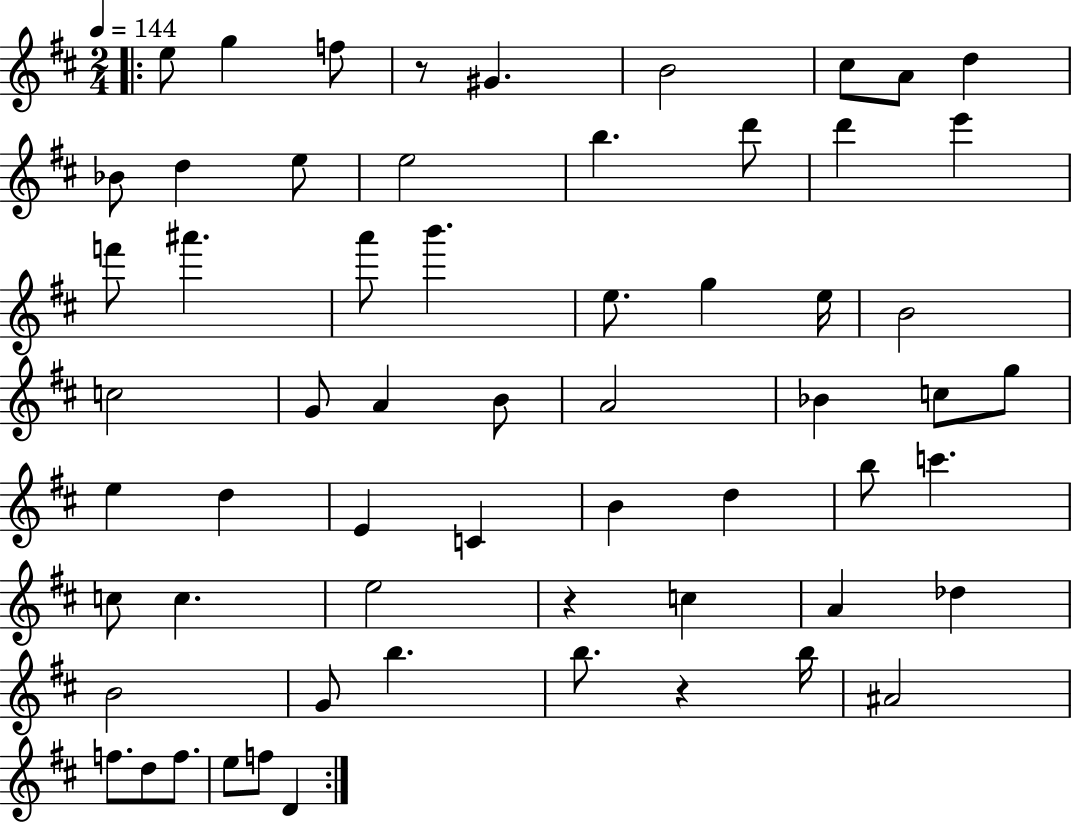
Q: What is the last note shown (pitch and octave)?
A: D4